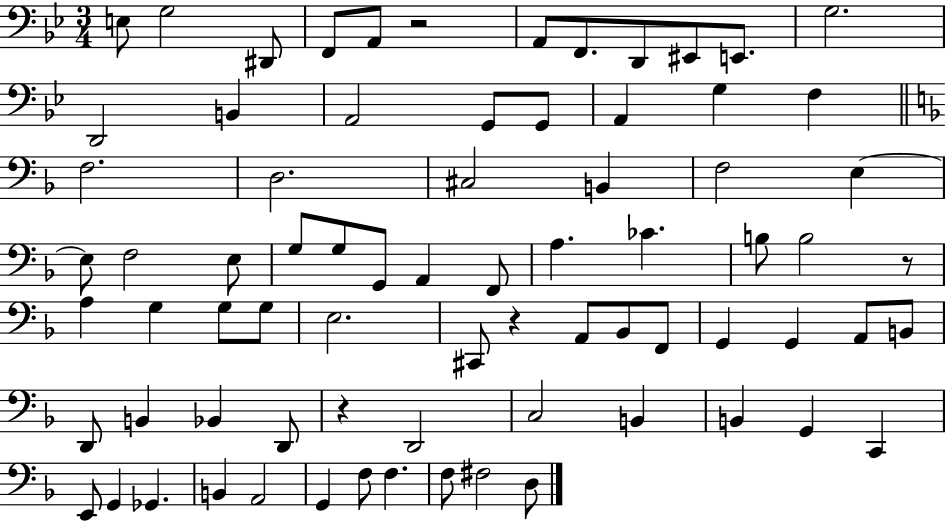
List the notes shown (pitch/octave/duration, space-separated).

E3/e G3/h D#2/e F2/e A2/e R/h A2/e F2/e. D2/e E#2/e E2/e. G3/h. D2/h B2/q A2/h G2/e G2/e A2/q G3/q F3/q F3/h. D3/h. C#3/h B2/q F3/h E3/q E3/e F3/h E3/e G3/e G3/e G2/e A2/q F2/e A3/q. Cb4/q. B3/e B3/h R/e A3/q G3/q G3/e G3/e E3/h. C#2/e R/q A2/e Bb2/e F2/e G2/q G2/q A2/e B2/e D2/e B2/q Bb2/q D2/e R/q D2/h C3/h B2/q B2/q G2/q C2/q E2/e G2/q Gb2/q. B2/q A2/h G2/q F3/e F3/q. F3/e F#3/h D3/e